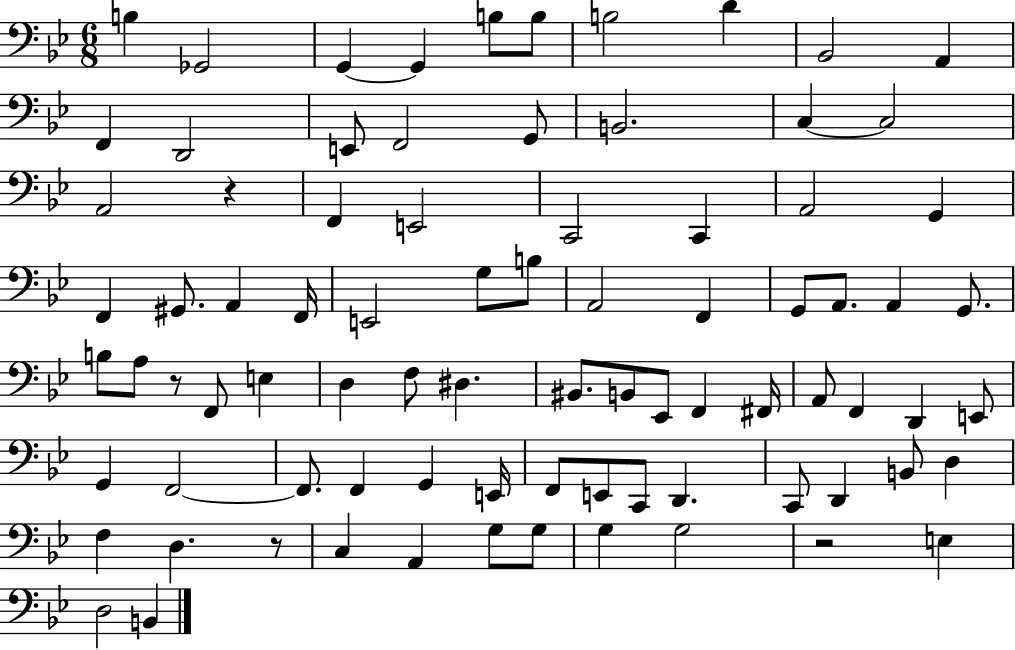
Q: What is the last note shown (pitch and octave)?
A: B2